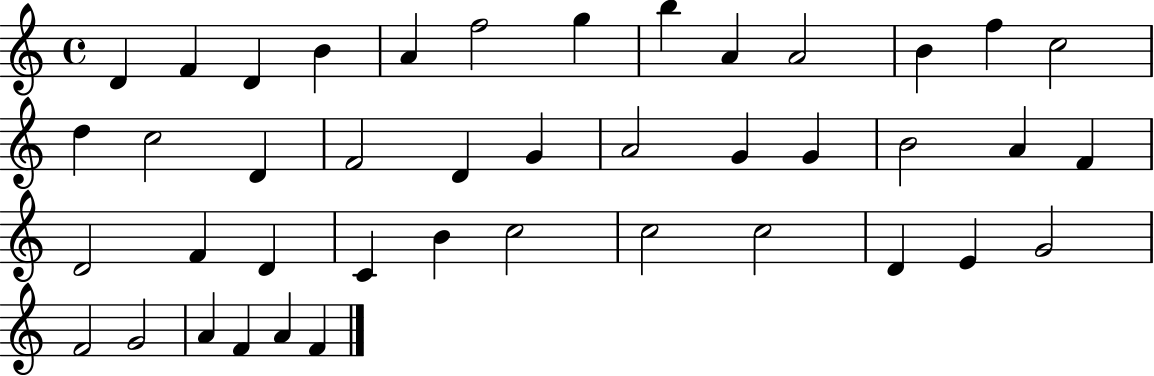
X:1
T:
M:C
L:1/8
K:C
D2 F2 D2 B2 | A2 f4 g2 | b2 A2 A4 | B2 f2 c4 |
d2 c4 D2 | F4 D2 G2 | A4 G2 G2 | B4 A2 F2 |
D4 F2 D2 | C2 B2 c4 | c4 c4 | D2 E2 G4 |
F4 G4 | A2 F2 A2 F2 |]